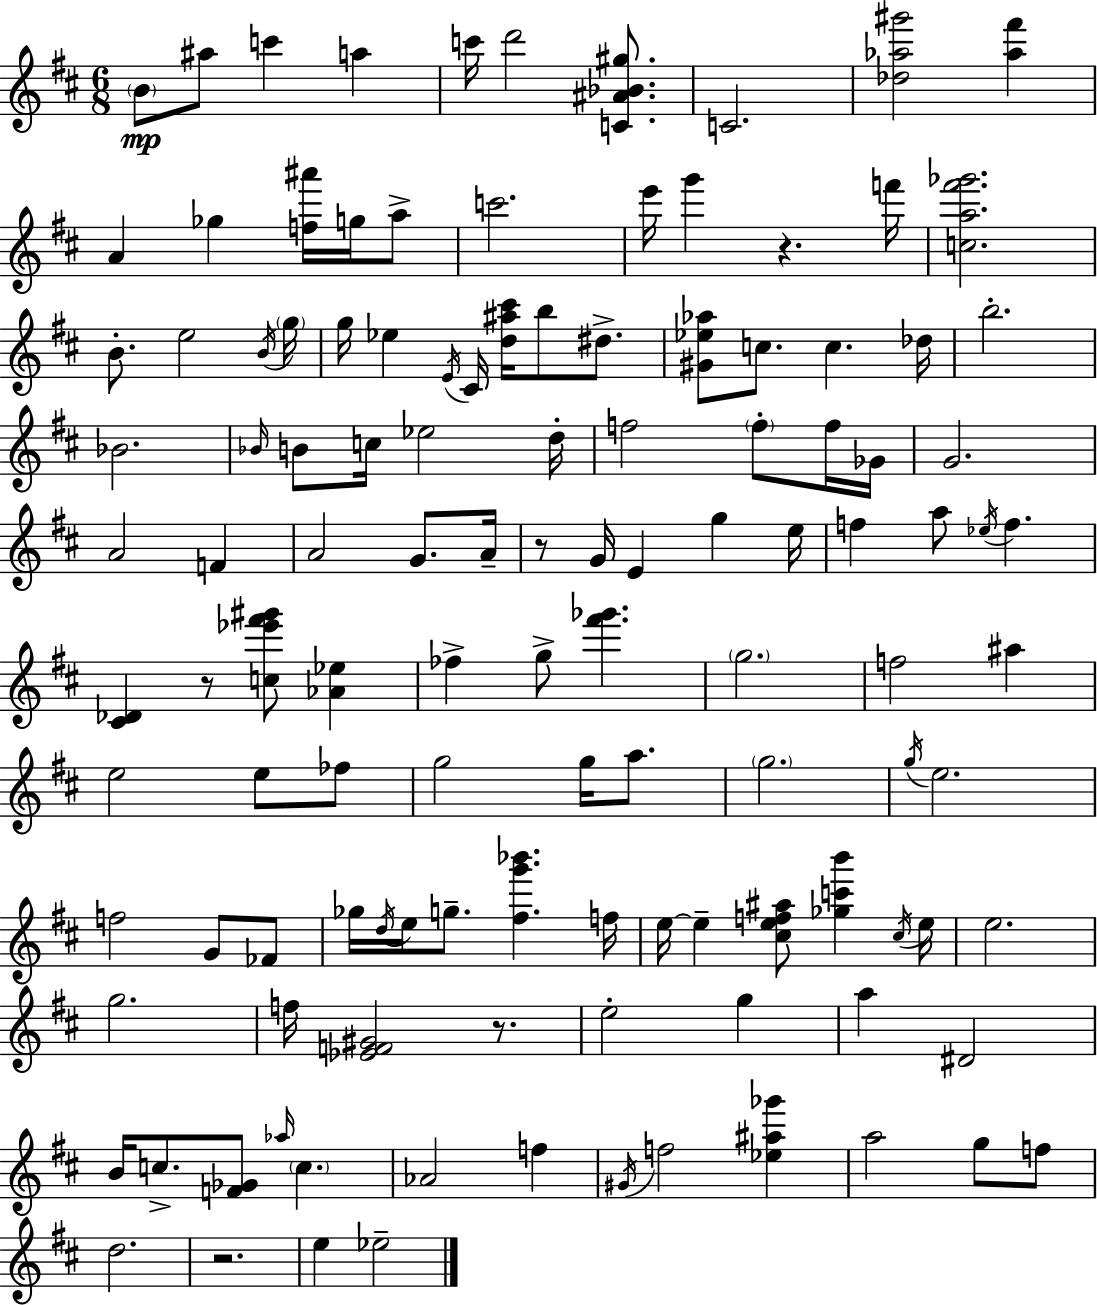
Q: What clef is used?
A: treble